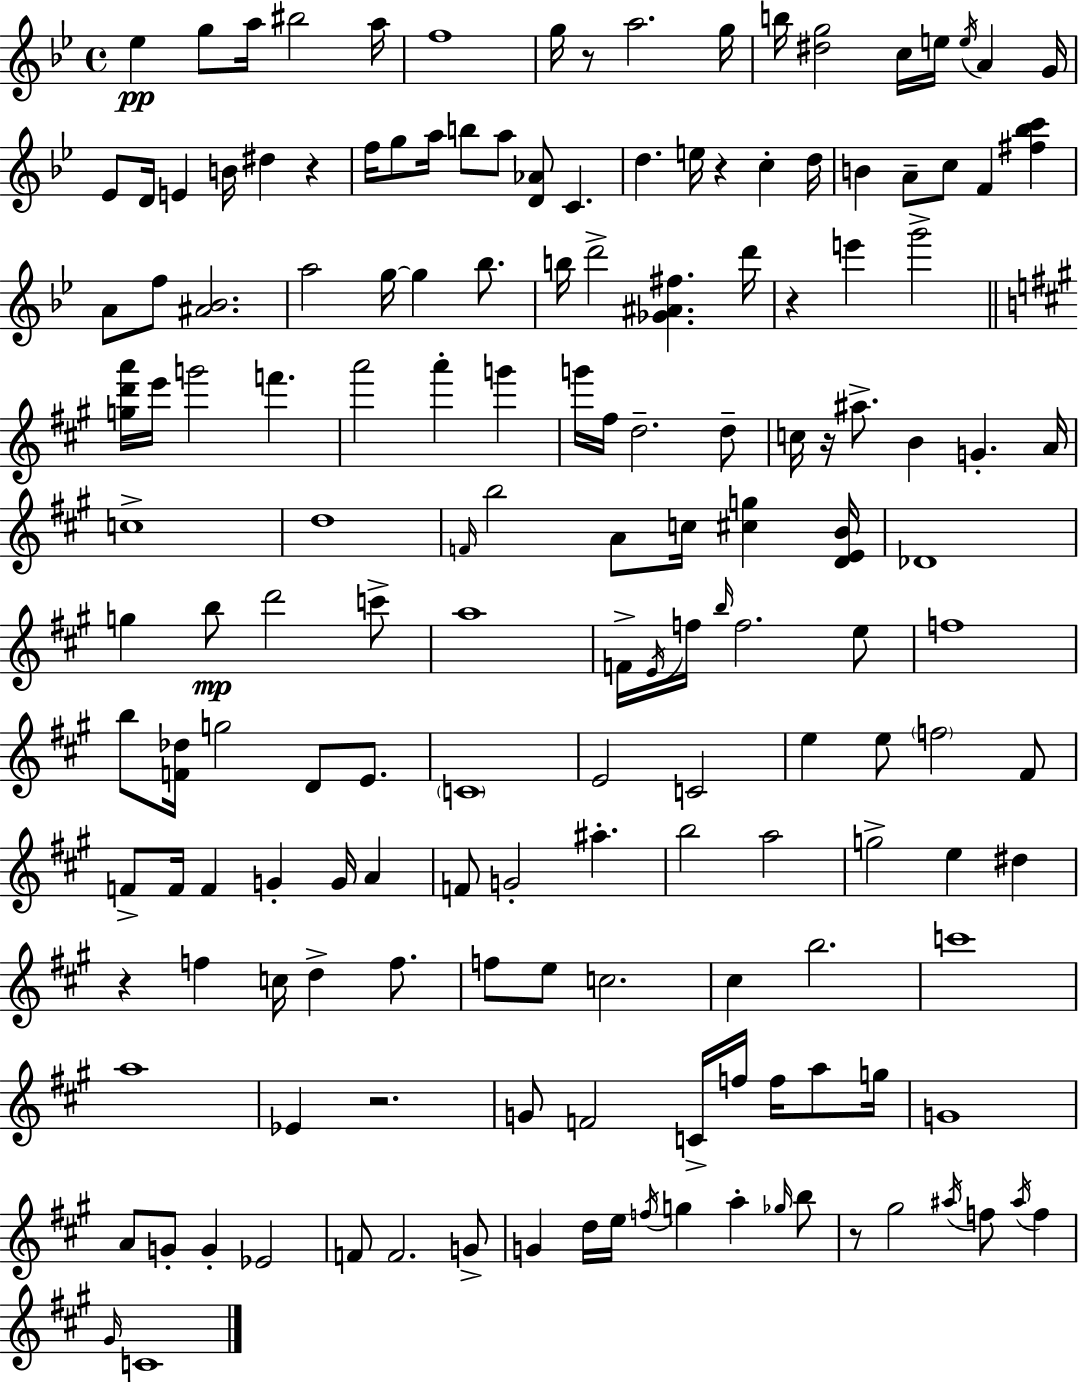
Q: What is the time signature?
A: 4/4